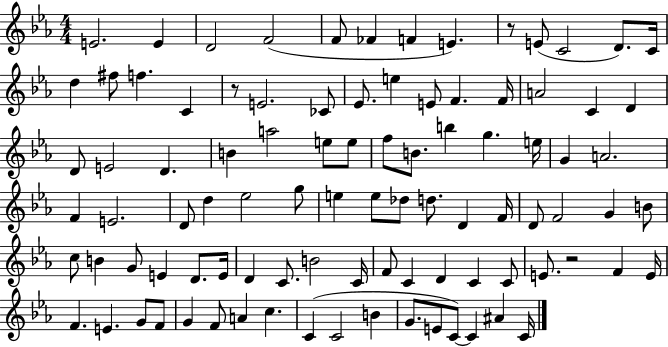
{
  \clef treble
  \numericTimeSignature
  \time 4/4
  \key ees \major
  e'2. e'4 | d'2 f'2( | f'8 fes'4 f'4 e'4.) | r8 e'8( c'2 d'8.) c'16 | \break d''4 fis''8 f''4. c'4 | r8 e'2. ces'8 | ees'8. e''4 e'8 f'4. f'16 | a'2 c'4 d'4 | \break d'8 e'2 d'4. | b'4 a''2 e''8 e''8 | f''8 b'8. b''4 g''4. e''16 | g'4 a'2. | \break f'4 e'2. | d'8 d''4 ees''2 g''8 | e''4 e''8 des''8 d''8. d'4 f'16 | d'8 f'2 g'4 b'8 | \break c''8 b'4 g'8 e'4 d'8. e'16 | d'4 c'8. b'2 c'16 | f'8 c'4 d'4 c'4 c'8 | e'8. r2 f'4 e'16 | \break f'4. e'4. g'8 f'8 | g'4 f'8 a'4 c''4. | c'4( c'2 b'4 | g'8. e'8 c'8~) c'4 ais'4 c'16 | \break \bar "|."
}